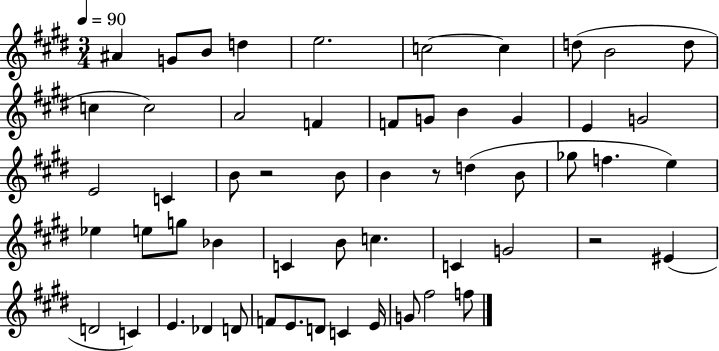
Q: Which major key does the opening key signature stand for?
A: E major